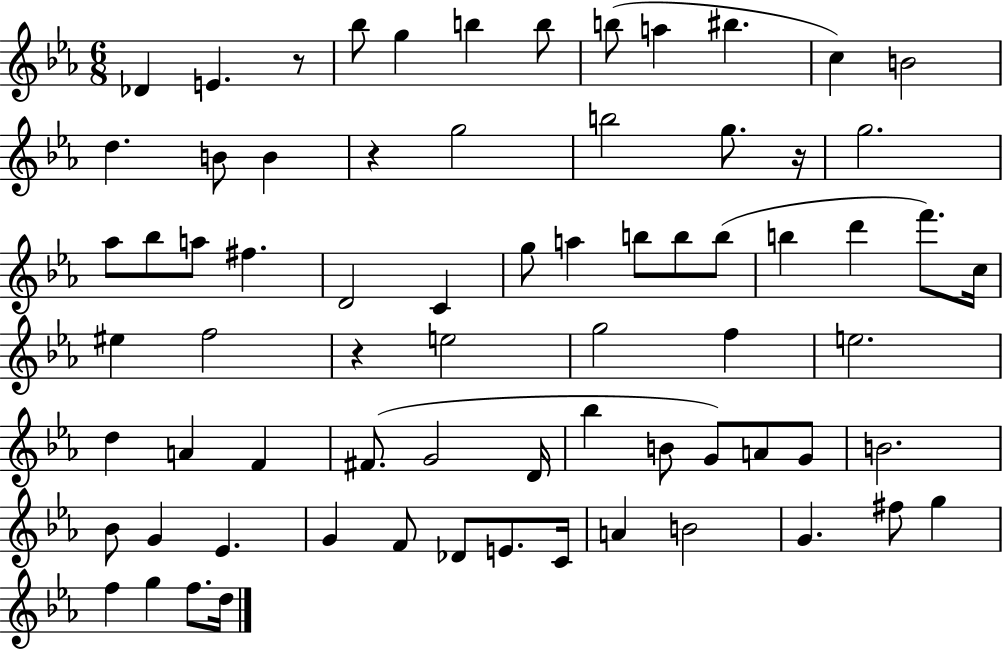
Db4/q E4/q. R/e Bb5/e G5/q B5/q B5/e B5/e A5/q B#5/q. C5/q B4/h D5/q. B4/e B4/q R/q G5/h B5/h G5/e. R/s G5/h. Ab5/e Bb5/e A5/e F#5/q. D4/h C4/q G5/e A5/q B5/e B5/e B5/e B5/q D6/q F6/e. C5/s E#5/q F5/h R/q E5/h G5/h F5/q E5/h. D5/q A4/q F4/q F#4/e. G4/h D4/s Bb5/q B4/e G4/e A4/e G4/e B4/h. Bb4/e G4/q Eb4/q. G4/q F4/e Db4/e E4/e. C4/s A4/q B4/h G4/q. F#5/e G5/q F5/q G5/q F5/e. D5/s